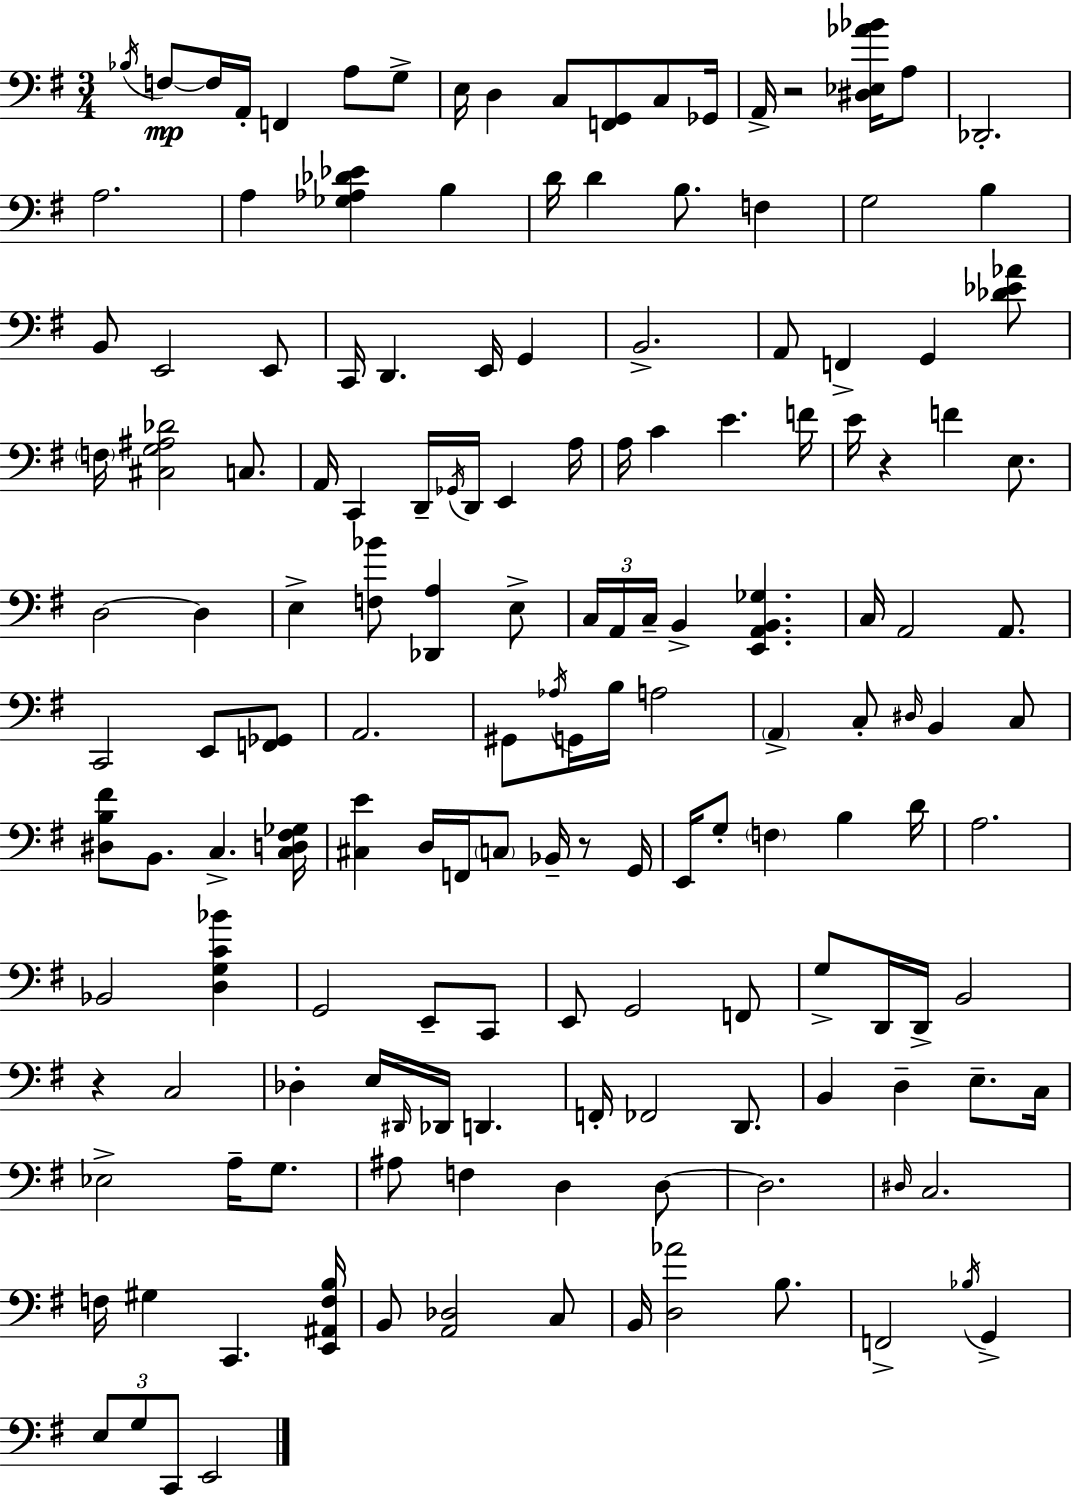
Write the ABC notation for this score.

X:1
T:
M:3/4
L:1/8
K:G clef=bass
{/_B,/2} !mp!=F,- =F,/2 .A,,/2 =F,,2 A, !accent!G, | E,/2 D,2 C, [=F,,G,,] C, _G,,/2 | !accent!A,,/2 z4 [^D,_E,_A_B]/2 =A, | ._D,,6 |
A,6 | A,2 [_G,_A,_D_E]2 B,2 | D/2 D2 B,3/2 =F,2 | G,4 B,2 |
B,, E,,4 E,, | C,,/2 D,,3 E,,/2 G,,2 | !accent!B,,6 | A,, !accent!=F,,2 G,,2 [_D_E_A] |
=F,/2 [^C,G,^A,_D]4 =C,3/2 | A,,/2 C,,2 !tenuto!D,,/2 {/_G,,/2} D,,/2 E,,2 A,/2 | A,/2 C2 E3 =F/2 | E/2 z2 =F2 E,3/2 |
D,4- D,2 | !accent!E,2 [=F,_B] [_D,,A,]2 !accent!E, | (3C,/2 A,,/2 !tenuto!C,/2 !accent!B,,2 [E,,A,,B,,_G,]3 | C,/2 A,,4 A,,3/2 |
C,,4 E,, [=F,,_G,,] | A,,6 | ^G,, {/_A,/2} =G,,/2 B,/2 =A,4 | !accent!A,,2 .C, {^D,/2} B,,2 C, |
[^D,B,F] B,,3/2 !accent!C,3 [C,=D,F,_G,]/2 | [^C,E]2 D,/2 =F,,/2 =C, !tenuto!_B,,/2 z G,,/2 | E,,/2 .G, =F,2 B,2 D/2 | A,6 |
_B,,4 [D,G,C_B]2 | G,,4 !tenuto!E,, C,, | E,, G,,4 =F,, | !accent!G, D,,/2 !accent!D,,/2 B,,4 |
z2 C,4 | ._D,2 E,/2 {^D,,/2} _D,,/2 =D,,3 | .=F,,/2 _F,,4 D,,3/2 | B,,2 !tenuto!D,2 !tenuto!E,3/2 C,/2 |
!accent!_E,4 !tenuto!A,/2 G,3/2 | ^A, =F,2 D,2 D,- | D,6 | {^D,/2} C,6 |
=F,/2 ^G,2 C,,3 [E,,^A,,=F,B,]/2 | B,, [A,,_D,]4 C, | B,,/2 [D,_A]4 B,3/2 | !accent!=F,,4 {/_B,/2} !accent!G,,2 |
(3E, G, C,, E,,4 |]